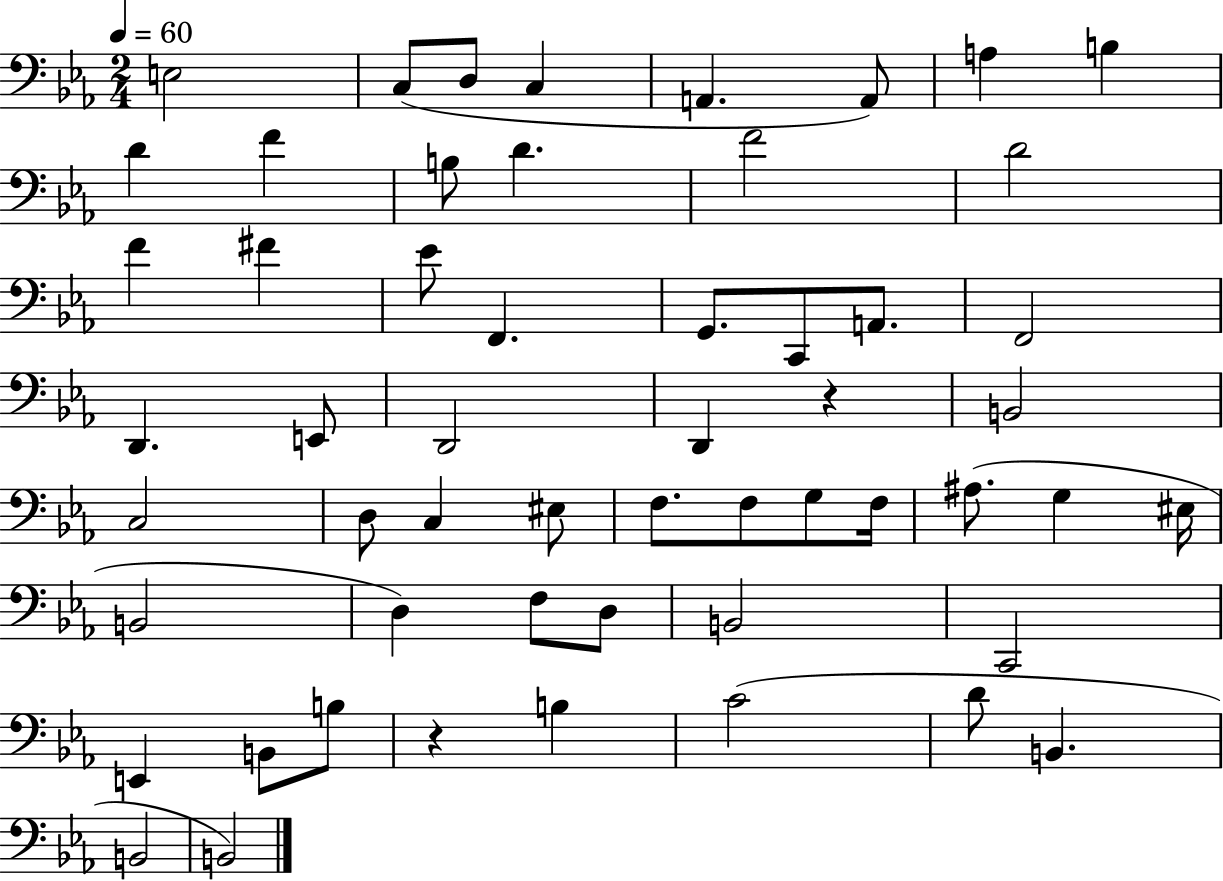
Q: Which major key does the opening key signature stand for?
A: Eb major